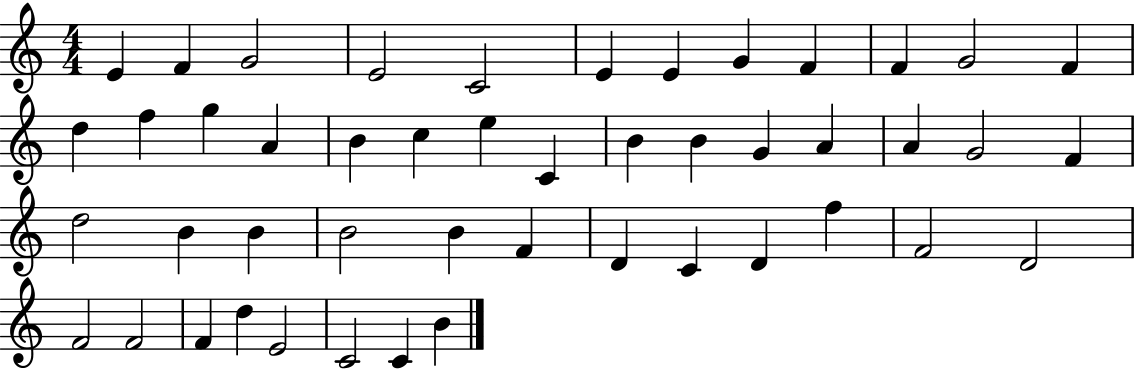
X:1
T:
M:4/4
L:1/8
K:C
E2 F2 G4 | E4 C4 | E2 E2 G2 F2 | F2 G4 F2 |
d2 f2 g2 A2 | B2 c2 e2 C2 | B2 B2 G2 A2 | A2 G4 F2 |
d4 B2 B2 | B4 B2 F2 | D2 C2 D2 f2 | F4 D4 |
F4 F4 | F2 d2 E4 | C4 C2 B2 |]